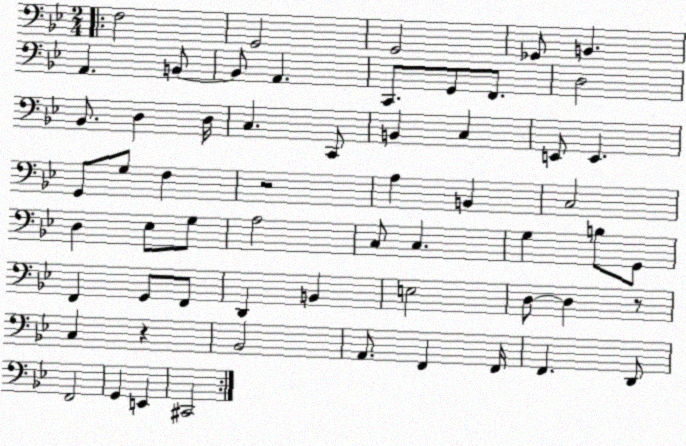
X:1
T:
M:2/4
L:1/8
K:Bb clef=bass
|: F,4 | G,,4 | G,,4 | _G,, =B,,3 |
A,,3 =B,,- | =B,, A,,3 | C,,3/2 G,, F,,3/2 | D,4 |
B,,3/2 D,2 D,/2 | C,3 C,, | =B,,2 C,2 | =E,, =E,,3 |
G,, G, F,2 | z4 | A,2 =B,,2 | C,4 |
D,2 E, G, | A,4 | C, C,3 | G,2 =B, G,, |
F,,2 G,, F,, | D,,2 =B,,2 | =E,4 | D,- D,2 z |
C,2 z2 | B,,4 | A,,3/2 F,,2 F,,/2 | F,,3 D,, |
F,,4 | G,,2 =E,,2 | ^C,,4 :|